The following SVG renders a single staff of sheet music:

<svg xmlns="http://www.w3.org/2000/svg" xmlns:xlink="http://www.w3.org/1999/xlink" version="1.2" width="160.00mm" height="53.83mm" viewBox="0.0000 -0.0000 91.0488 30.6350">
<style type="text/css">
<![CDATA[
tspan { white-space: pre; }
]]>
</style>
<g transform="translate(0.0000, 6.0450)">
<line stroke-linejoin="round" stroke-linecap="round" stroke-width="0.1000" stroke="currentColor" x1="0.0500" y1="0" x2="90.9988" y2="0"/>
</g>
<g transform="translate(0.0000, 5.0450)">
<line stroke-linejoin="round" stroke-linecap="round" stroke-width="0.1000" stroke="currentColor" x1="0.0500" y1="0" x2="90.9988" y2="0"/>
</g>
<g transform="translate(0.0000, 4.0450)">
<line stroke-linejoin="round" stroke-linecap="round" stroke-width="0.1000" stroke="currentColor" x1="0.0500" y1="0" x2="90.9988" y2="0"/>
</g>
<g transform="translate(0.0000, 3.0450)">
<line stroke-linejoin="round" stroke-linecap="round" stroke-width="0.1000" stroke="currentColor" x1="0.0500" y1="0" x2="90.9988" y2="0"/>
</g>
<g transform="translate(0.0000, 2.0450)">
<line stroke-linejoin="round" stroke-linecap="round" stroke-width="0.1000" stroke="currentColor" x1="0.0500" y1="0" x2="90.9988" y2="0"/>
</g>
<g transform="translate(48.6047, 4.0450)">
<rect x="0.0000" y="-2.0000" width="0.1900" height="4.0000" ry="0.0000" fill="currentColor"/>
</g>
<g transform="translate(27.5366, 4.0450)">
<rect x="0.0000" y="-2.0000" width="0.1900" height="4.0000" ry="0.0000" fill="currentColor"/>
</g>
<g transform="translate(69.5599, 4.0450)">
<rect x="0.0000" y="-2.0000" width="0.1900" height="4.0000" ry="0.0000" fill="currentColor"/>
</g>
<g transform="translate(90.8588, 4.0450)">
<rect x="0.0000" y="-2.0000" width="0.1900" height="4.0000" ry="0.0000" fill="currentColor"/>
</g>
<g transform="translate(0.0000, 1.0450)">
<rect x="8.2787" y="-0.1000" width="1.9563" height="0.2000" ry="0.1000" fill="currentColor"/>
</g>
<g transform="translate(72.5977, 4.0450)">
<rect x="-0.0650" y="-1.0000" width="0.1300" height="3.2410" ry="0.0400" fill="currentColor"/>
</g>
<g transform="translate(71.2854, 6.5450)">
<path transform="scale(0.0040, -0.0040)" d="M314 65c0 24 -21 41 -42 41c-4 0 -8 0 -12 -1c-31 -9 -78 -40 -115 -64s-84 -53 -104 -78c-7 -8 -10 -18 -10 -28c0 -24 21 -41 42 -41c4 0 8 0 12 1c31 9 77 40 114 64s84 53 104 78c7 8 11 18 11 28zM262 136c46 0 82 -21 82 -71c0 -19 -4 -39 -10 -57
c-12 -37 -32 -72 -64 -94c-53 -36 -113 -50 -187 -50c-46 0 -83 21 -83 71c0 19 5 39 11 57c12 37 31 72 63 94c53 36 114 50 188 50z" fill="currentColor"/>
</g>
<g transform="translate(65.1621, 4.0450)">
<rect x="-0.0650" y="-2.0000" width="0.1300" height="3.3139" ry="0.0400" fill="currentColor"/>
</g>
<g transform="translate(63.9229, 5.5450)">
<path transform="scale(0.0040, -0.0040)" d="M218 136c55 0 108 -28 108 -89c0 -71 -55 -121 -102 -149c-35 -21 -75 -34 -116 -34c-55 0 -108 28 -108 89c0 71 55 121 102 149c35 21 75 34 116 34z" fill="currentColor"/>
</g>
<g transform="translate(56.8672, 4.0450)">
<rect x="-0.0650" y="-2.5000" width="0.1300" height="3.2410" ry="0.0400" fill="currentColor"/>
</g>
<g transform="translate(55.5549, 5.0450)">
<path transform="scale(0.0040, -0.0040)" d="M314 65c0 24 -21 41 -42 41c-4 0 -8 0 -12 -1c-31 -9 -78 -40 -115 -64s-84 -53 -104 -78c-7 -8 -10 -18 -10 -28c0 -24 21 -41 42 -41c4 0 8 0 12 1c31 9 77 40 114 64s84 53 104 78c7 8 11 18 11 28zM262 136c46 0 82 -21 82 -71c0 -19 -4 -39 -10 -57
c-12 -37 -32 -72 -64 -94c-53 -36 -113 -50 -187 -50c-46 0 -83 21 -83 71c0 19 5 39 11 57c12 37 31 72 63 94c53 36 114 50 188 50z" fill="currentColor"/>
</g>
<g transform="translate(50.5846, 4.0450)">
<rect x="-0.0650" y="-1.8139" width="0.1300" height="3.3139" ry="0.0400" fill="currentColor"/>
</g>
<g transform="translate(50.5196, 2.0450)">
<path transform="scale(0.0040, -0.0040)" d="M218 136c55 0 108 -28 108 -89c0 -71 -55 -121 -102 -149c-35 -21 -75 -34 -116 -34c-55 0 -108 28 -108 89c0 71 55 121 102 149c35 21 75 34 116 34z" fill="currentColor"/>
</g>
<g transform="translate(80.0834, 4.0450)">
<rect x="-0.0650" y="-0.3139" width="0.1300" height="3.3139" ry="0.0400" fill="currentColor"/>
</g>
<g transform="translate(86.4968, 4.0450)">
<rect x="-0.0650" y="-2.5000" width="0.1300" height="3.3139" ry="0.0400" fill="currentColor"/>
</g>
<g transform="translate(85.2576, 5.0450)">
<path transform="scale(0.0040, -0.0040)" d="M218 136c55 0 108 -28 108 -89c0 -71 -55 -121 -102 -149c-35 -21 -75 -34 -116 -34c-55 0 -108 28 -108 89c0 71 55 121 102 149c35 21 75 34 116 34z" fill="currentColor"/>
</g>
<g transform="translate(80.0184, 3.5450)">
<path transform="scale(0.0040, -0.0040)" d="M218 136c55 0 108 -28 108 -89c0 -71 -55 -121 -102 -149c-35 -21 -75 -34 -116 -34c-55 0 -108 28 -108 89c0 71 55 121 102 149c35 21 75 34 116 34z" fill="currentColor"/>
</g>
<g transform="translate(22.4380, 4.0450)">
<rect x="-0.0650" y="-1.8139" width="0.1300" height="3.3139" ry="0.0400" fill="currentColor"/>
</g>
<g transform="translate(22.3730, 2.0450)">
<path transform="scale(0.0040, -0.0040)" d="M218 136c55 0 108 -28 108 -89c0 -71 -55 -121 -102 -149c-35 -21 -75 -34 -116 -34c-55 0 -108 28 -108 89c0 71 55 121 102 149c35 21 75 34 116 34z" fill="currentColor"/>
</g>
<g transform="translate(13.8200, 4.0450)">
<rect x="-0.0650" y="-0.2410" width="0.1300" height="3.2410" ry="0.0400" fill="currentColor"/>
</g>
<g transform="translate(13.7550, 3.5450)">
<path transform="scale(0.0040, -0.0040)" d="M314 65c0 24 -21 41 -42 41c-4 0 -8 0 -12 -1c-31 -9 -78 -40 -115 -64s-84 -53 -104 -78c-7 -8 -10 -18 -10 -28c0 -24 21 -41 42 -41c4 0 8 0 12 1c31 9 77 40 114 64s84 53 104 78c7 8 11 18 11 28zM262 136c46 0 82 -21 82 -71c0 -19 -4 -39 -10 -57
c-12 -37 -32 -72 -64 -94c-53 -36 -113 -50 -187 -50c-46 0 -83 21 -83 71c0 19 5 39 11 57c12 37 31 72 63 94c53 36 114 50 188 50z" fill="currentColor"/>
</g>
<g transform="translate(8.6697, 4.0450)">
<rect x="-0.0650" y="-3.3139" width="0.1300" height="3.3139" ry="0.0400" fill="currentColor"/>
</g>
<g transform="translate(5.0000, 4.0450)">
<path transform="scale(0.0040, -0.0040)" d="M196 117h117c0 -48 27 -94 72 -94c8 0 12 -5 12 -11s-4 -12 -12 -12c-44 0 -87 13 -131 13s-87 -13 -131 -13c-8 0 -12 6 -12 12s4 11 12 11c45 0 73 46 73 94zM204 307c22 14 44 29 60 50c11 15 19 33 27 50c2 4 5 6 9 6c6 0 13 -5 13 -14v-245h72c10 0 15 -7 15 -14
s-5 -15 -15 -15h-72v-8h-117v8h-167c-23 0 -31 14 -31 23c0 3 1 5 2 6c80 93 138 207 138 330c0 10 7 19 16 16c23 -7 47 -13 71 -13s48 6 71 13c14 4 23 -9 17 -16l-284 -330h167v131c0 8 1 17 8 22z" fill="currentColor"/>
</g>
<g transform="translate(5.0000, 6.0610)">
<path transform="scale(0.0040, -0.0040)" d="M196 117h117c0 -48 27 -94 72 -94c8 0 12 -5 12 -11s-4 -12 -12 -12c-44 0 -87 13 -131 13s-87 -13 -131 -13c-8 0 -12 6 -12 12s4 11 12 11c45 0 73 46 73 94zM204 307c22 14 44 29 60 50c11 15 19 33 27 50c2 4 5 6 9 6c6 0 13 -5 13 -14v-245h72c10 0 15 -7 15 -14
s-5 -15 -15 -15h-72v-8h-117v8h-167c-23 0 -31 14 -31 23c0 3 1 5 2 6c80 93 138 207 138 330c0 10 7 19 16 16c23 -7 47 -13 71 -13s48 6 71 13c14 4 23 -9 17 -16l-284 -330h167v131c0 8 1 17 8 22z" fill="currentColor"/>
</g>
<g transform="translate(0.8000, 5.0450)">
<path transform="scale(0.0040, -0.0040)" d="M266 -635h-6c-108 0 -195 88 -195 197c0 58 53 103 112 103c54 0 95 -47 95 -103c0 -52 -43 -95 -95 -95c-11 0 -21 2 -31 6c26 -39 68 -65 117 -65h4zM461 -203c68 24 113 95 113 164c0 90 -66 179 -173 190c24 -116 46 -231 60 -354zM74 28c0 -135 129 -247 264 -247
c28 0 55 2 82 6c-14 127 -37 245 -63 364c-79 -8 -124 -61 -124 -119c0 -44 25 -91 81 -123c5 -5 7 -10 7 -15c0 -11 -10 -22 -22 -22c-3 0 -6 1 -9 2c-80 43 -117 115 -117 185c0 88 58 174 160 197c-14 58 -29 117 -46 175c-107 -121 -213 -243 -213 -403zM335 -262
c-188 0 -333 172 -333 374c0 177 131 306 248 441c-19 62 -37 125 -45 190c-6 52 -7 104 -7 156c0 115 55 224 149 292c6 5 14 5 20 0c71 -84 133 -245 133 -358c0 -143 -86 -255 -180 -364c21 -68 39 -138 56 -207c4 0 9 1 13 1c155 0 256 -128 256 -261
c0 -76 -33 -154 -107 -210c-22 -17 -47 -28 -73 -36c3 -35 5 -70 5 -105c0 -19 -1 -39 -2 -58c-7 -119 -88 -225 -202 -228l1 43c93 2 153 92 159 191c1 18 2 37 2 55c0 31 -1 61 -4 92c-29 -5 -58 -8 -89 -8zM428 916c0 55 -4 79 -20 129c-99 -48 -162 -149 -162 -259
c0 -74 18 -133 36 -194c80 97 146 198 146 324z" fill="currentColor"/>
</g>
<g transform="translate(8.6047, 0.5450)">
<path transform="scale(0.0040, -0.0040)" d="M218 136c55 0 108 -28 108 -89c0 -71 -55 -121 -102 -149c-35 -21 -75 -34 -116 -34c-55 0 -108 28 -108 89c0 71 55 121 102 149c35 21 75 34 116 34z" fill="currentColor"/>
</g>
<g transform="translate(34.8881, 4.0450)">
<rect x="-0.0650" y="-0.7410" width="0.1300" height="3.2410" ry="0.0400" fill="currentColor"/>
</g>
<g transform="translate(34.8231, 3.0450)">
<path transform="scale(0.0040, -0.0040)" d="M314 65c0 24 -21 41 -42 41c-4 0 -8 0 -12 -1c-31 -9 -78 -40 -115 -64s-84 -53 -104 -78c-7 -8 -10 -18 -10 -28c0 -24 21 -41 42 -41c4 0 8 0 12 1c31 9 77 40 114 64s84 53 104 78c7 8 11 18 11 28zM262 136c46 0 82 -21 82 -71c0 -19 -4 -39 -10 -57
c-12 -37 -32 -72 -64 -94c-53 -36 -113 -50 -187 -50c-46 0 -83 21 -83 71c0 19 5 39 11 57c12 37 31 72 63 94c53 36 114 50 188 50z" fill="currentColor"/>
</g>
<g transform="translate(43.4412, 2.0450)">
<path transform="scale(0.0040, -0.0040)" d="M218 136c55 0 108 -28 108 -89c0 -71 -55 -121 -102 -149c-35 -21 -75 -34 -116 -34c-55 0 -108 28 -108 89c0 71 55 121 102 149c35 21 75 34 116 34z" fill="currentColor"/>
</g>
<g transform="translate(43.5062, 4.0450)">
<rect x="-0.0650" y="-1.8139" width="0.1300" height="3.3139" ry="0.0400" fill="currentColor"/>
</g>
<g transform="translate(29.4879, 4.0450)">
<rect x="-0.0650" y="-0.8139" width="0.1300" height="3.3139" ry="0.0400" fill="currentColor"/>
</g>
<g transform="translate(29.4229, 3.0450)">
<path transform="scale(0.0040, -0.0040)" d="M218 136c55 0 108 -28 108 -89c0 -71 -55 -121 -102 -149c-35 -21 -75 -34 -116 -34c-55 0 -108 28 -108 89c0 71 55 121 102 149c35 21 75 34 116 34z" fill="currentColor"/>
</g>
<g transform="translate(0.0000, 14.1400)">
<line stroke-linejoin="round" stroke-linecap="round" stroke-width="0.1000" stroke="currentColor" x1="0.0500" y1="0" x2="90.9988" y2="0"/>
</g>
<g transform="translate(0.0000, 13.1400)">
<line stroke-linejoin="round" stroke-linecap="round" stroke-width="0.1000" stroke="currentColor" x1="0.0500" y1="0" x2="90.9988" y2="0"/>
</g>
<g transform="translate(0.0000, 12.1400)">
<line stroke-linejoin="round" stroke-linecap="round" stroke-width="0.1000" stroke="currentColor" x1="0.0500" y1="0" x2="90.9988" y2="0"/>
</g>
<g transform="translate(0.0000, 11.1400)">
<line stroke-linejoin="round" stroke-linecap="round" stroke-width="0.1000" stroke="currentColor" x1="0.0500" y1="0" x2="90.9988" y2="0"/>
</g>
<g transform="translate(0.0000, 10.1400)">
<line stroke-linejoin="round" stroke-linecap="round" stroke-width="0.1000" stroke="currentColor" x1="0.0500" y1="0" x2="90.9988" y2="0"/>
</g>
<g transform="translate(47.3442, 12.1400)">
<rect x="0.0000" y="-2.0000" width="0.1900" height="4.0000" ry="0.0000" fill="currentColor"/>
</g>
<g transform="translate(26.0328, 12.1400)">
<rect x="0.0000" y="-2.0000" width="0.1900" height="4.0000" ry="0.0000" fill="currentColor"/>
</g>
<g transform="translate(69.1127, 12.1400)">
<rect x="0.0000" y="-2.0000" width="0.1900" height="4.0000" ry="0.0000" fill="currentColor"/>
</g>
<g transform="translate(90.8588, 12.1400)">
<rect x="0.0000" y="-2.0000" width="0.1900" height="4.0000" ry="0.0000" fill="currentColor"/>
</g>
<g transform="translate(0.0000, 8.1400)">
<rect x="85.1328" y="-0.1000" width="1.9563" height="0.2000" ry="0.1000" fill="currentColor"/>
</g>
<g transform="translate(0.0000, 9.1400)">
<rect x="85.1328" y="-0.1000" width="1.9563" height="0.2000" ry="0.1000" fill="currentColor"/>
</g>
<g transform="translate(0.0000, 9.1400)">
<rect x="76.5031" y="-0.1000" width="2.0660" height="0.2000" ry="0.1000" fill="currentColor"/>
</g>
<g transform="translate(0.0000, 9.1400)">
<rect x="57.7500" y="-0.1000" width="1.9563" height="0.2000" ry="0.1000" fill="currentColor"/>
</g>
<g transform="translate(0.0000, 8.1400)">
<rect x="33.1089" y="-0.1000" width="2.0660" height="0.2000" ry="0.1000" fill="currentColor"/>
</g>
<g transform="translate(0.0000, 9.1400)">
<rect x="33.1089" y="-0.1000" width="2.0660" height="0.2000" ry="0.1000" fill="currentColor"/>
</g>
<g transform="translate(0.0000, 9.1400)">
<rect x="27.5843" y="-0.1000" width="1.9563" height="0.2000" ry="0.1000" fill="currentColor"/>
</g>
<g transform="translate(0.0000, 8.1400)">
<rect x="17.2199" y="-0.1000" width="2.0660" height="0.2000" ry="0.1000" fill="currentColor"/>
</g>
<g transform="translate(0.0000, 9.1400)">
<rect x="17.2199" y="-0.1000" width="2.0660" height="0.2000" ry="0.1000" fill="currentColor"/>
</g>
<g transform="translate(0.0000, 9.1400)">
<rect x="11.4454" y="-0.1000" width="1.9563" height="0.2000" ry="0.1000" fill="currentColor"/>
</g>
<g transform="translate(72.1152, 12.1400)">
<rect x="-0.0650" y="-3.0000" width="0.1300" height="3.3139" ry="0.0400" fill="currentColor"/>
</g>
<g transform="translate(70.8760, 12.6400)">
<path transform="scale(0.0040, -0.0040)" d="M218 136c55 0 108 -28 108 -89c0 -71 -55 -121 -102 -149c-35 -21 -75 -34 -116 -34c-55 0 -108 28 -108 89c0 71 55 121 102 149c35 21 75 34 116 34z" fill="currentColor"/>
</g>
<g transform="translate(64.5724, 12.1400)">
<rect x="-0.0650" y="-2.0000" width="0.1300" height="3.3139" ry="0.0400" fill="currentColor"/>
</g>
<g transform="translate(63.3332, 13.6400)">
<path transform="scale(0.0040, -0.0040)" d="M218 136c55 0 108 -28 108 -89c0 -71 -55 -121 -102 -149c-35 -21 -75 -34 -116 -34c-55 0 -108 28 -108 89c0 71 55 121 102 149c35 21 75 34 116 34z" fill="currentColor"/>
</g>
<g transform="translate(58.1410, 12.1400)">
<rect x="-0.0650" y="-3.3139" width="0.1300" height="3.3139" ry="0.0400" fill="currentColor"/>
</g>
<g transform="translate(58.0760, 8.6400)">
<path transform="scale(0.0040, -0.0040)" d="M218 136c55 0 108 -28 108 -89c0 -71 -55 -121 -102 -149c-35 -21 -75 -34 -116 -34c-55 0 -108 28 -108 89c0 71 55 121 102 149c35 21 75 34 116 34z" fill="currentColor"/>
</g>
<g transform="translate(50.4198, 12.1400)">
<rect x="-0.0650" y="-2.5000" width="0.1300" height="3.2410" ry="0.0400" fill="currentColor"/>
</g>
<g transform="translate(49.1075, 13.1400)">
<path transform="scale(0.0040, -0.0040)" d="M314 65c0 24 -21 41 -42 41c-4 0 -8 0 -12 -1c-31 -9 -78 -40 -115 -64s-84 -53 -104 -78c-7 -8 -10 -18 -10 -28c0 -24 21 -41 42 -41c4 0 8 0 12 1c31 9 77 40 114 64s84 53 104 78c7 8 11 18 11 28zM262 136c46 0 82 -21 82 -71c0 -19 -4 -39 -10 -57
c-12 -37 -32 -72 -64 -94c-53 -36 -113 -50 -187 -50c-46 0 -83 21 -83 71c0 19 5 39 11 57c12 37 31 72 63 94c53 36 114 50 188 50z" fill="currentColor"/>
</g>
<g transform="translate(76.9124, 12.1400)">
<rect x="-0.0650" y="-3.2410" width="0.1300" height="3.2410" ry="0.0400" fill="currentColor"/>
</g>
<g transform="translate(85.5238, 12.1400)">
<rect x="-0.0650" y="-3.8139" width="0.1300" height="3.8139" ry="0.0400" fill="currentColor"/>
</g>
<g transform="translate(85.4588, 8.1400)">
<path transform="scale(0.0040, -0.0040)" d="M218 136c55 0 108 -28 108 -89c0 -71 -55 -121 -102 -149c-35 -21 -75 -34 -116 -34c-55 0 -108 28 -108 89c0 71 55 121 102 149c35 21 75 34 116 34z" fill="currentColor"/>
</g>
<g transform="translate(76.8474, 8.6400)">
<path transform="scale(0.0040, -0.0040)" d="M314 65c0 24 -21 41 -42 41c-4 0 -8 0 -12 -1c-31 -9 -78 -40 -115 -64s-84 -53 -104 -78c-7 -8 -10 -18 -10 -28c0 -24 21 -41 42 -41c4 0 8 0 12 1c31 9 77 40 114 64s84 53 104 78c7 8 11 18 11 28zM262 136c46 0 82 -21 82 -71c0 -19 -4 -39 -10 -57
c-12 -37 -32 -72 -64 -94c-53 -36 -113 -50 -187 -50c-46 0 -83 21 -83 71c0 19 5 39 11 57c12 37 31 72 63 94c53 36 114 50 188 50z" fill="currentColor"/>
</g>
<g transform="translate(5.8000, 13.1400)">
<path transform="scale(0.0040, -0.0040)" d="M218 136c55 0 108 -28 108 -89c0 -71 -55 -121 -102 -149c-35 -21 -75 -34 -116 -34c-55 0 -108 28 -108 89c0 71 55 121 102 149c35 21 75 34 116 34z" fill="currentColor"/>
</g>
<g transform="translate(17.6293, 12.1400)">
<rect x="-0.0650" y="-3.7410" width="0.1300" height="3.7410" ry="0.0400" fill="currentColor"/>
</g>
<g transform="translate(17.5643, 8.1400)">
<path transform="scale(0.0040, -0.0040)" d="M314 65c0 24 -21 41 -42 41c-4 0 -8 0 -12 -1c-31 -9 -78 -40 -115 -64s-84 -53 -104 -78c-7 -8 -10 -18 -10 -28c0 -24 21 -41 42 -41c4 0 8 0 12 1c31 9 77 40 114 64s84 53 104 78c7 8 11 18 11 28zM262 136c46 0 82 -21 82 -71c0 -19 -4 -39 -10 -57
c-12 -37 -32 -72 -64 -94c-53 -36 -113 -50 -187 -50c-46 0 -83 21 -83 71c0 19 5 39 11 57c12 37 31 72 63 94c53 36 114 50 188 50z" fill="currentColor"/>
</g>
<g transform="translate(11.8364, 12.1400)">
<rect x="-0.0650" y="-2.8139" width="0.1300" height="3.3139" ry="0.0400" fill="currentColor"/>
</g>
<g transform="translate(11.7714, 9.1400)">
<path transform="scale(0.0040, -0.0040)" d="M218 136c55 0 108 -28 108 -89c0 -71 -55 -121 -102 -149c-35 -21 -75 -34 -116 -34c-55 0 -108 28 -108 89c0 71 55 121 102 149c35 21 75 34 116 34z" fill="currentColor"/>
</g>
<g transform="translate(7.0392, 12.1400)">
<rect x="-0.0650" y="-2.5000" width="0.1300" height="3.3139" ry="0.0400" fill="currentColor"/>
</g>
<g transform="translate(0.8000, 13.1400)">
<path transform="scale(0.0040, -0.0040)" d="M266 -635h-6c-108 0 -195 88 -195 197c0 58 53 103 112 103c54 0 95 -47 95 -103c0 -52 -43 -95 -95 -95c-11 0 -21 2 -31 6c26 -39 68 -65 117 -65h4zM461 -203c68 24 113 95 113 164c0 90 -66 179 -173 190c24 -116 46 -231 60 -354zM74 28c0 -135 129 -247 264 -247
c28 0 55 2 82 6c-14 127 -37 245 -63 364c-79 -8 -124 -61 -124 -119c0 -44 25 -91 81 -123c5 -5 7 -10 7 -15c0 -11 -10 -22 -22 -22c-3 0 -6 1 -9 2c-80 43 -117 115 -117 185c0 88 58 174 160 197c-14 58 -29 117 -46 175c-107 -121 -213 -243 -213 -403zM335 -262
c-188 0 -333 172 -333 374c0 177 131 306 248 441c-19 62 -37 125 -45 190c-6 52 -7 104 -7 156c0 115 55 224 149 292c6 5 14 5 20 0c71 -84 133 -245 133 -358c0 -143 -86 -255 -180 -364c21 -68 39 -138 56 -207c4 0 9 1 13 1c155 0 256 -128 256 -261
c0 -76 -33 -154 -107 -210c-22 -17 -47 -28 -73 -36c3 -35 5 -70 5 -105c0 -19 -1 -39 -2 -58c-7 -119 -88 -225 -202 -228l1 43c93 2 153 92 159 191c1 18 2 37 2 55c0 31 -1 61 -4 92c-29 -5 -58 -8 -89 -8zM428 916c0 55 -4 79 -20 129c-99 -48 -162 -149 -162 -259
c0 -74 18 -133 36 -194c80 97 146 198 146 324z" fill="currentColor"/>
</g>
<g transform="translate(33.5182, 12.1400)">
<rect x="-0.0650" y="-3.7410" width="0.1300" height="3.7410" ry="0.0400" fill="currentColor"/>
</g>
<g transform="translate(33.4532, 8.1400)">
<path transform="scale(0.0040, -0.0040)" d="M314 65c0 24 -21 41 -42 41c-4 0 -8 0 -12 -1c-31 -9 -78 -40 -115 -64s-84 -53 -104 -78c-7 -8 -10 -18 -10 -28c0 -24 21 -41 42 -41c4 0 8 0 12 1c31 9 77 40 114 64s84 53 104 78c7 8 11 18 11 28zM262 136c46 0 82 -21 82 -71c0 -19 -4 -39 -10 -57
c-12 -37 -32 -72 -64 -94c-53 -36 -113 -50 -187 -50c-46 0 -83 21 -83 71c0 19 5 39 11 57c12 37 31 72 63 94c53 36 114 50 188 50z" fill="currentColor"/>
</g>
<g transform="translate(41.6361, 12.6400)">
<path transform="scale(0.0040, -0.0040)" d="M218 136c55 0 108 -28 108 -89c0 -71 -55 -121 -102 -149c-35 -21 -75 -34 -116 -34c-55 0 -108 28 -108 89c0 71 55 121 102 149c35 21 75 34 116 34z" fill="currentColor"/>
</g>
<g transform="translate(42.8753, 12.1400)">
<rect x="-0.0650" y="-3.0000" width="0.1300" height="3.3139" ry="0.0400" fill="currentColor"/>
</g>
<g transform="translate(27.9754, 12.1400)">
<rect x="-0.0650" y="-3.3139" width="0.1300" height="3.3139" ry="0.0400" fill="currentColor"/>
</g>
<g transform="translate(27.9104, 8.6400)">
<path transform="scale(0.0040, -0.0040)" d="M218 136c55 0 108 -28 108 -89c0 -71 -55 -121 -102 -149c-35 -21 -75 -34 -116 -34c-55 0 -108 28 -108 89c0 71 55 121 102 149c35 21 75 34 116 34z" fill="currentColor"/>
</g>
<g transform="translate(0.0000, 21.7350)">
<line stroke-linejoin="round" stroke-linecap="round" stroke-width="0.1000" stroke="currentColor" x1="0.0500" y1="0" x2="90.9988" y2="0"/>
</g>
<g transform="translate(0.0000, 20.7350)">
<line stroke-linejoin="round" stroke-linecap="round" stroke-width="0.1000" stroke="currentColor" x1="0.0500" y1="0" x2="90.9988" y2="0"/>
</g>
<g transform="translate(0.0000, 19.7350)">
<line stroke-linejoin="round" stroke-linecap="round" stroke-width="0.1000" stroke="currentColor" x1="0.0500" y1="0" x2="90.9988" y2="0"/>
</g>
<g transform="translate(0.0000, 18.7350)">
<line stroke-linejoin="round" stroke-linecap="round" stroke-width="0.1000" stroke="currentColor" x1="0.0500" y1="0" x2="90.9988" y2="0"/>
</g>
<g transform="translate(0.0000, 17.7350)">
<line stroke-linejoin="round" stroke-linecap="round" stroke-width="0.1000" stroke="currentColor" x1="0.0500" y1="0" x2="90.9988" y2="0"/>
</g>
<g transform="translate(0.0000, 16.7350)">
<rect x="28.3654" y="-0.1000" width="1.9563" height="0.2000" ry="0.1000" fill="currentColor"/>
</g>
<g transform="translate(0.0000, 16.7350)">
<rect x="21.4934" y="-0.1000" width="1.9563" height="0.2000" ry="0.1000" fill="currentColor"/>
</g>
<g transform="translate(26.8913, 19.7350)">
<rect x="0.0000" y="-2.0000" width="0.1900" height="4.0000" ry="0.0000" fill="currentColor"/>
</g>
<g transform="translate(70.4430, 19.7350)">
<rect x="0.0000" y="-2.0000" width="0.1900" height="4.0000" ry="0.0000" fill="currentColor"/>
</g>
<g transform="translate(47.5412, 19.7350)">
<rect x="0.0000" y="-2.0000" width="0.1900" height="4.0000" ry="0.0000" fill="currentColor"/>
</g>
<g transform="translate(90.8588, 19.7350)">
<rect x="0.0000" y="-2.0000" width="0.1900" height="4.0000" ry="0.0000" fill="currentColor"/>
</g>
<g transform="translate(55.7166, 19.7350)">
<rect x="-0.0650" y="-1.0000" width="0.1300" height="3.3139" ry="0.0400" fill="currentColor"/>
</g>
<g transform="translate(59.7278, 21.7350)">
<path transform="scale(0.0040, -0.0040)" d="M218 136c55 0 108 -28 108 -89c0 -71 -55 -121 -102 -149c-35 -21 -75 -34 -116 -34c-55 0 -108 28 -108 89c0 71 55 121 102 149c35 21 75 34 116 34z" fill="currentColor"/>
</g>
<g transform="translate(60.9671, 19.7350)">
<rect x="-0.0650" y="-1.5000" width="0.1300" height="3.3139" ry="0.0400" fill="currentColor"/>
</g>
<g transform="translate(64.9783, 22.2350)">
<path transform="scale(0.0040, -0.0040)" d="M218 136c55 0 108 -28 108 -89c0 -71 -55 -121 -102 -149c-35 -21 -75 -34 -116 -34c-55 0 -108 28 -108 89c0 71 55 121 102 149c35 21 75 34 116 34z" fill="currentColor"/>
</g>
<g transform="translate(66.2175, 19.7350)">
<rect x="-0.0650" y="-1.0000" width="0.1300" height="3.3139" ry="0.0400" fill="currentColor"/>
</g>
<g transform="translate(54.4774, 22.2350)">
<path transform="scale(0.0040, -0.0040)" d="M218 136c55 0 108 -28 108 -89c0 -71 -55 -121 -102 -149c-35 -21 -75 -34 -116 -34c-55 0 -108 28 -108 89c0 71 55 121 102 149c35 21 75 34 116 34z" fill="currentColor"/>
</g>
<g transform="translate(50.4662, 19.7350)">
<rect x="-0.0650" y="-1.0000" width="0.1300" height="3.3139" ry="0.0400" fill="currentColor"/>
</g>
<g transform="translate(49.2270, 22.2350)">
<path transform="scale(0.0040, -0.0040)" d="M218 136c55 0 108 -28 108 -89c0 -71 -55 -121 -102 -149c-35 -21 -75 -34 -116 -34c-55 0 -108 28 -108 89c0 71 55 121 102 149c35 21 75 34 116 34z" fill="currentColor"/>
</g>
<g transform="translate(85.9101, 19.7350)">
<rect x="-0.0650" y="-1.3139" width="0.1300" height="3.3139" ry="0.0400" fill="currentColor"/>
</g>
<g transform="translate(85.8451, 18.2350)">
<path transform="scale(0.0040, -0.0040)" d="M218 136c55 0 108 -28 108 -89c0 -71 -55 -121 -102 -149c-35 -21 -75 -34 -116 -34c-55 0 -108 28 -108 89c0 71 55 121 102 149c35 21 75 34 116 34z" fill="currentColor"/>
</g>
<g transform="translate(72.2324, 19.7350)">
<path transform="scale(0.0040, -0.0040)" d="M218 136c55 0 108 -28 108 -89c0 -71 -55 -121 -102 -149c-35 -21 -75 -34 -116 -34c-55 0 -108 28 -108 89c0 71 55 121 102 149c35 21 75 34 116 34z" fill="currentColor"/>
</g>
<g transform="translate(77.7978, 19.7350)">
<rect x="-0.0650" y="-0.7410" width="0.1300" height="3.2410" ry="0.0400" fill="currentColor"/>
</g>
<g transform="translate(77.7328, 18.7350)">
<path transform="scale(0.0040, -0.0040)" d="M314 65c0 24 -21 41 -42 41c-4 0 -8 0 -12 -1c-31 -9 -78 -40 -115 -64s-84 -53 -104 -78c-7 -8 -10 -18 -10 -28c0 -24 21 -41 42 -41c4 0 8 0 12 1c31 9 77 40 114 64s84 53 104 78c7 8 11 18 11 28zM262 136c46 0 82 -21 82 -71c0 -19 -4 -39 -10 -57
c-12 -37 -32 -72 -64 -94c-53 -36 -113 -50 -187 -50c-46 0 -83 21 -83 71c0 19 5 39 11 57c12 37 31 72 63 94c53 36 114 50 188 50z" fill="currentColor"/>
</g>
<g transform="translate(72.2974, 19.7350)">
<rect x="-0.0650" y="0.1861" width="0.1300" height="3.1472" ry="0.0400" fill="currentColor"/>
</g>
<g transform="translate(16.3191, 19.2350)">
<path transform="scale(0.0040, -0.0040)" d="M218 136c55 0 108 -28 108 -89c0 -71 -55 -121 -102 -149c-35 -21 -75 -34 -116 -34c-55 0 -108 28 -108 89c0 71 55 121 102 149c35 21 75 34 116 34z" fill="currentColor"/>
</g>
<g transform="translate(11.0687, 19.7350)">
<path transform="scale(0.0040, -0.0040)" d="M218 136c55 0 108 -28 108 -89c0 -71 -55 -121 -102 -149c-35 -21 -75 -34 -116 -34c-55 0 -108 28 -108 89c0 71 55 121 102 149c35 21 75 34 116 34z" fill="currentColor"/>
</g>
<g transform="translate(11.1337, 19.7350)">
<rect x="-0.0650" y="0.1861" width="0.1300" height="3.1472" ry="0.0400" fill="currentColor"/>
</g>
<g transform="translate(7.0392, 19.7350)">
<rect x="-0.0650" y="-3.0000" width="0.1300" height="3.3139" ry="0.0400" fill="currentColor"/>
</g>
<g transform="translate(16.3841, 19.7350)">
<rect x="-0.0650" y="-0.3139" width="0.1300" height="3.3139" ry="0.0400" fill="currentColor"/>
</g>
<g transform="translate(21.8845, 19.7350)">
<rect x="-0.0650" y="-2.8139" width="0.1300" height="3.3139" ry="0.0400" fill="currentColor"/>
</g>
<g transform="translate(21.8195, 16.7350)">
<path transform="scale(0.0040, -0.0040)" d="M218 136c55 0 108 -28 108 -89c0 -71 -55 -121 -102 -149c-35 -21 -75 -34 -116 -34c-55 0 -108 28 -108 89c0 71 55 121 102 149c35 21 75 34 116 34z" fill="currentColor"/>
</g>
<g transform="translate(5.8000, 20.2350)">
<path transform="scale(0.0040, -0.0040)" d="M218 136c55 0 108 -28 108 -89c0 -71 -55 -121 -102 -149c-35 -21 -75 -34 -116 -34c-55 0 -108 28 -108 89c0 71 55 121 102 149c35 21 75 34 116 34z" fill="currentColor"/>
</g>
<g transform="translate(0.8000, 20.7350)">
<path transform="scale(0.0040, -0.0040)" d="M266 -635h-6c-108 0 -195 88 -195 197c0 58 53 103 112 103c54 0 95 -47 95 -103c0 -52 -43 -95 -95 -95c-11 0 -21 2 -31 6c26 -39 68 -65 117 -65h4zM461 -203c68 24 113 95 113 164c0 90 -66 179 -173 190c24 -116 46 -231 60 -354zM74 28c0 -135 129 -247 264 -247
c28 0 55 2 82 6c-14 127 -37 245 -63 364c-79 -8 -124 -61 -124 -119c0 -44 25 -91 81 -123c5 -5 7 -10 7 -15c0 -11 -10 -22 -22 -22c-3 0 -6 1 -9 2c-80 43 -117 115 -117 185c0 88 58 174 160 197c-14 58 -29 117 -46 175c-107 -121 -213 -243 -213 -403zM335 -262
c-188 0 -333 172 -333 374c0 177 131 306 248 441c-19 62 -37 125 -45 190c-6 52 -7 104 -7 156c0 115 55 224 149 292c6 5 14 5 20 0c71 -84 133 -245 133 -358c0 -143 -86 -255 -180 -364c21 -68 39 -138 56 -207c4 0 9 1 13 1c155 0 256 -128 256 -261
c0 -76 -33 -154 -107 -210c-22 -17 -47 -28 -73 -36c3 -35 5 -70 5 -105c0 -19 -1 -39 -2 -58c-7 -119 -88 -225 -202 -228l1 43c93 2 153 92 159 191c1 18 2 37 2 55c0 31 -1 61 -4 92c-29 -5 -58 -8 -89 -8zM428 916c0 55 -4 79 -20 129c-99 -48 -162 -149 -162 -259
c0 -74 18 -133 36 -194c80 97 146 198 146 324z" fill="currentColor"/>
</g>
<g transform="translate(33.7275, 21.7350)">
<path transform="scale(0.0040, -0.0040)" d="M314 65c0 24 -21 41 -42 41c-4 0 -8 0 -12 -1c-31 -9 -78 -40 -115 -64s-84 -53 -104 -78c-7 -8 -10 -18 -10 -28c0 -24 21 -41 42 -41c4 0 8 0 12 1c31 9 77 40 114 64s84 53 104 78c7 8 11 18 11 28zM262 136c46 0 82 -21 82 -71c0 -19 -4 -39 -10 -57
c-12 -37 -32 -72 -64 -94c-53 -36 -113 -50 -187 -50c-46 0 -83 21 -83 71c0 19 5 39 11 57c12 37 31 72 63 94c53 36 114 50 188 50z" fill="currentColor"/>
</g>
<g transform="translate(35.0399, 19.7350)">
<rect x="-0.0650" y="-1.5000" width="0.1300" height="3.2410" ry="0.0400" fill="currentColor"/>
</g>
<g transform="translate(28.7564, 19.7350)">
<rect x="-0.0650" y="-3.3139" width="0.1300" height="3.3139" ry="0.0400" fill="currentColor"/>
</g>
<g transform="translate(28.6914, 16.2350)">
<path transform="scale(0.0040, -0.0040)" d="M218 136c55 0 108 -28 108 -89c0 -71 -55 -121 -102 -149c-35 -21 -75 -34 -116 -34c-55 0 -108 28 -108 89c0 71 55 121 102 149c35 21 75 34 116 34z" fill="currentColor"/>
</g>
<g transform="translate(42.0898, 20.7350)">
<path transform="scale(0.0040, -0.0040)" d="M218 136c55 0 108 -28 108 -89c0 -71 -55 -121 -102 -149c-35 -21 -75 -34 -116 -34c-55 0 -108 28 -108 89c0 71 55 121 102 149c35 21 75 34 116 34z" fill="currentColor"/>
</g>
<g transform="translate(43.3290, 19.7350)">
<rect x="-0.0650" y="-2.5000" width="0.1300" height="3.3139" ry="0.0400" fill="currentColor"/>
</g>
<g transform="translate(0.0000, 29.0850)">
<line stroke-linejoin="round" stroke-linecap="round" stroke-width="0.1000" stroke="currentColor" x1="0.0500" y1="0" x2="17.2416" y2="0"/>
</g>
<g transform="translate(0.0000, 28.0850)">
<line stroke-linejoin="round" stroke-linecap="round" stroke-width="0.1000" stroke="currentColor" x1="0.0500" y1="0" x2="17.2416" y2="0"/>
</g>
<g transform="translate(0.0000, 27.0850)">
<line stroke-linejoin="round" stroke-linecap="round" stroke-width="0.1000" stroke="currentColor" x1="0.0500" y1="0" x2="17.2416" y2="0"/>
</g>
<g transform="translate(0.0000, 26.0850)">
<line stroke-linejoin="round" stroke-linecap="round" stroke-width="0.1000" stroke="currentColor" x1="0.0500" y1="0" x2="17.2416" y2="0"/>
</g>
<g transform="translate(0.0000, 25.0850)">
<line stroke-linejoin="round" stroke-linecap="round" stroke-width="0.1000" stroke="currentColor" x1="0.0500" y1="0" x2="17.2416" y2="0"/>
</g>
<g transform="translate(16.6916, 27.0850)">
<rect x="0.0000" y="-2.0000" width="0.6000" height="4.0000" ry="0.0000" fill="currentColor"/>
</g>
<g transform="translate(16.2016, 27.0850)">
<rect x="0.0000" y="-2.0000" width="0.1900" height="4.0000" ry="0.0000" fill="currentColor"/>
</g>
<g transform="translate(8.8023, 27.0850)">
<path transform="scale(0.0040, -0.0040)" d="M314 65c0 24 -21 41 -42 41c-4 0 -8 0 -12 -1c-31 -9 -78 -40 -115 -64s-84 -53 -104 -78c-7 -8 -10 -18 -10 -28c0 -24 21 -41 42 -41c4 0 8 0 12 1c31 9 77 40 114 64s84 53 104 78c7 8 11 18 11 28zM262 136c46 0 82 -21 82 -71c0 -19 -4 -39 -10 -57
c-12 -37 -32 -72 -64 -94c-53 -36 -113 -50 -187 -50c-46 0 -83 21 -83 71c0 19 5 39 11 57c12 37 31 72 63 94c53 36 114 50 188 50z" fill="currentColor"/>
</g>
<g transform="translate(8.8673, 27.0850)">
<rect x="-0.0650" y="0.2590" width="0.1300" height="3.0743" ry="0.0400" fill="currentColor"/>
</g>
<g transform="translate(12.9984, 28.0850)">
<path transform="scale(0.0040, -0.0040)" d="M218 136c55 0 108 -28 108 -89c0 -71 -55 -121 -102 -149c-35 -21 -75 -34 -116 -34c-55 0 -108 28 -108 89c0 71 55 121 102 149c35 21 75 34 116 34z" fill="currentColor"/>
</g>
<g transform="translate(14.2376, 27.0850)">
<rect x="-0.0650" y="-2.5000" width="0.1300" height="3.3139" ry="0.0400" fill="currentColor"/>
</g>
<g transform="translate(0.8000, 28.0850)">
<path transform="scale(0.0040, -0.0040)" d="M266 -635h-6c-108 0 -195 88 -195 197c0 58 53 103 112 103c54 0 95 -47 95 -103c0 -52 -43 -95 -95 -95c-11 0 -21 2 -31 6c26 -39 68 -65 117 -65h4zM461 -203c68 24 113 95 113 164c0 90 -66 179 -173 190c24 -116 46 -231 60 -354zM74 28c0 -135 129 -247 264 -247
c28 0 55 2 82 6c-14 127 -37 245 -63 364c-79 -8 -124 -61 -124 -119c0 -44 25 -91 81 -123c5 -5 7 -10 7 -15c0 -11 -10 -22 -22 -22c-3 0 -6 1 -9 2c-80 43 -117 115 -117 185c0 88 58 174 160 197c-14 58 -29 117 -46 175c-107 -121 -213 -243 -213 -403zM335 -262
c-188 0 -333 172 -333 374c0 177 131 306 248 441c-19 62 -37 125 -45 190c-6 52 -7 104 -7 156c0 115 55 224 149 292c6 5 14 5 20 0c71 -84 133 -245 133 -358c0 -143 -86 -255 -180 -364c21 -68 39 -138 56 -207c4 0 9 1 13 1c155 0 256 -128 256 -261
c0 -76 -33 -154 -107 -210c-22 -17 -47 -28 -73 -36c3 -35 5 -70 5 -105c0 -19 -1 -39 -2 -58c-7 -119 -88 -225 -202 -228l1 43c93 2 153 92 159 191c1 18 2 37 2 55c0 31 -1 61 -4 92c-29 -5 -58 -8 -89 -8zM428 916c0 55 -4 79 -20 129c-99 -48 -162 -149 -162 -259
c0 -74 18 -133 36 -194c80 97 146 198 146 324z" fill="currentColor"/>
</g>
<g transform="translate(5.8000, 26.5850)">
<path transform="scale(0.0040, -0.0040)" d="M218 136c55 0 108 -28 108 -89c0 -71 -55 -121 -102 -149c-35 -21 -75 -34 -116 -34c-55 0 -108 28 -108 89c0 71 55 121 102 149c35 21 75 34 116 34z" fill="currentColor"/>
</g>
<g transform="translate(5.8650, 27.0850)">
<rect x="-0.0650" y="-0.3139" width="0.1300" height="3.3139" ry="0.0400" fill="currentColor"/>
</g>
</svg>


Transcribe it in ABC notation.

X:1
T:
M:4/4
L:1/8
K:C
b2 c4 f2 | d2 d4 f2 | f2 G4 F2 | D4 c2 G2 |
G2 a2 c'4 | b2 c'4 A2 | G4 b2 F2 | A2 b4 c'2 |
A2 B2 c2 a2 | b2 E4 G2 | D2 D2 E2 D2 | B2 d4 e2 |
c2 B4 G2 |]